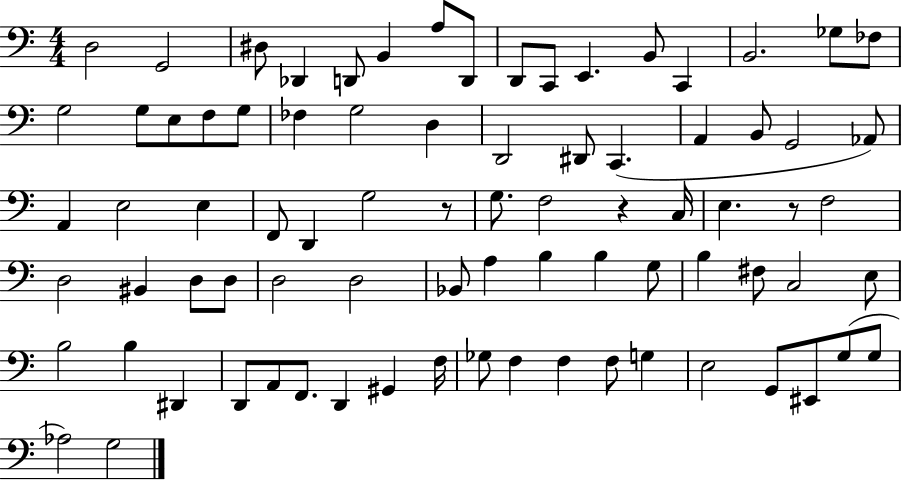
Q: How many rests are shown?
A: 3